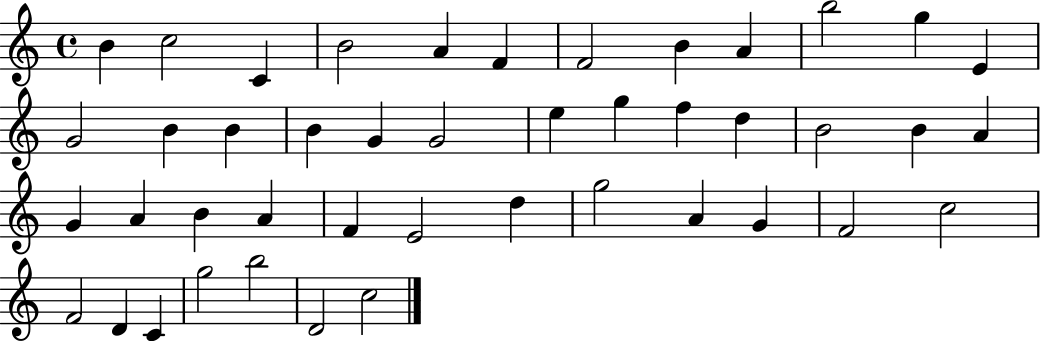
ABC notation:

X:1
T:
M:C
L:1/8
K:C
B2 c4 C2 | B4 A2 F2 | F4 B2 A2 | b4 g2 E2 |
G4 B2 B2 | B2 G2 G4 | e2 g2 f2 d2 | B4 B2 A2 |
G2 A2 B2 A2 | F2 E4 d2 | g4 A2 G2 | F4 c4 |
F4 D2 C2 | g4 b4 | D4 c4 |]